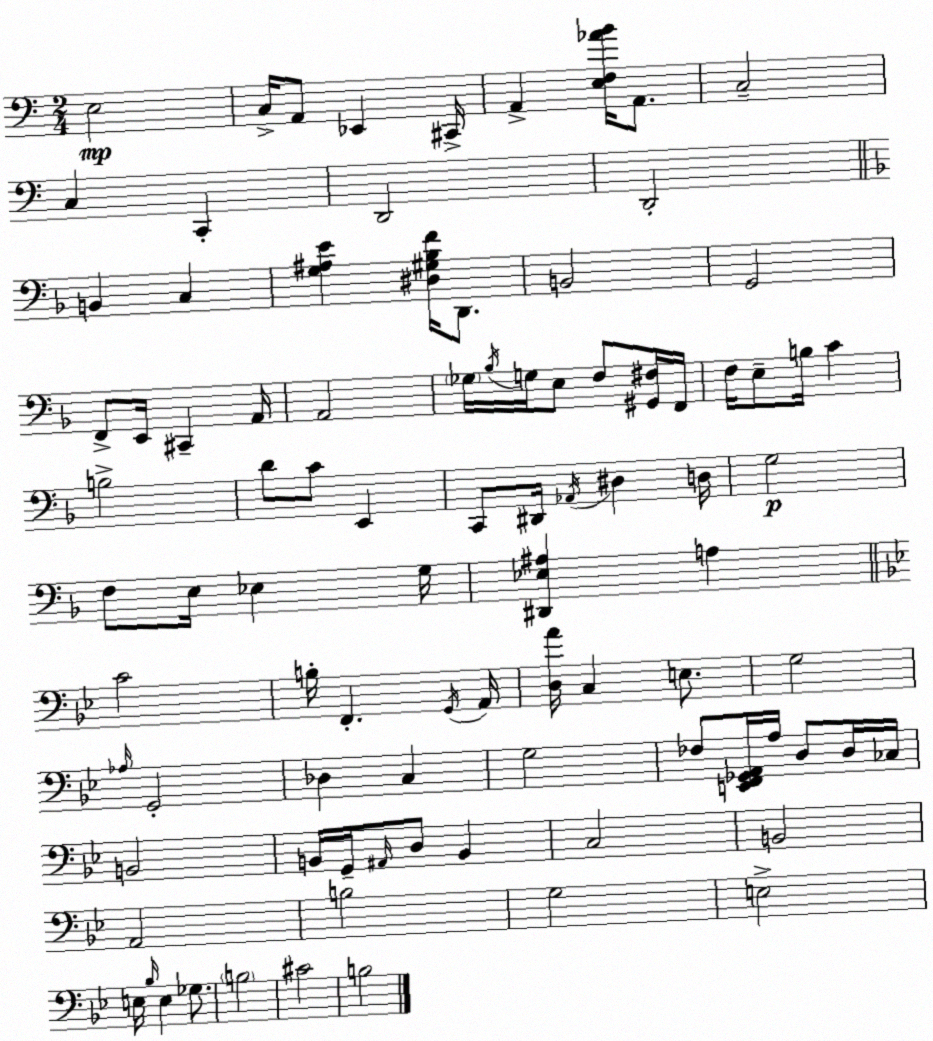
X:1
T:
M:2/4
L:1/8
K:Am clef=bass
!mp!E,4 | !accent!C,/2 A,, _E,,2 !accent!^C,,/2 | !accent!A,,2 [E,F,_AB]/2 =A,,3/2 | !tenuto!C,4 |
C,2 .C,,2 | D,,4 | .D,,4 ||
K:Dm clef=bass
=B,,2 C,2 | [G,^A,E]2 [^D,^G,B,F]/2 =D,,3/2 | =B,,4 | G,,4 |
!accent!F,, E,,/2 !tenuto!^C,,2 A,,/2 | A,,4 | _G,/2 {/B,/2} =G,/2 E, F, [^G,,^F,]/2 =F,,/2 | F,/2 !tenuto!E, =B,/2 C2 |
!accent!=B,4 | D C E,,2 | C,, ^D,,/2 {/_A,,/2} ^D,2 =D,/2 | !p!G,4 |
F, E,/2 _E,2 G,/2 | [^D,,_E,^A,]2 =A,2 ||
K:Gm clef=bass
C4 | .=B,/2 .F,,3 {/G,,/2} A,,/2 | [D,A]/2 C,2 =E,3/2 | G,4 |
{_A,/2} .G,,4 | _D,2 C,2 | G,4 | _F, [=E,,=F,,_G,,A,,]/2 A,/2 D, D,/2 _C,/2 |
=B,,4 | =B,,/2 !tenuto!G,,/2 {^A,,/2} D, =B,,2 | C,4 | =B,,4 |
A,,4 | =B,4 | G,4 | !accent!=E,4 |
=E,/2 {B,/2} =E,2 _G,3/2 | =B,4 | ^C4 | =B,4 |]